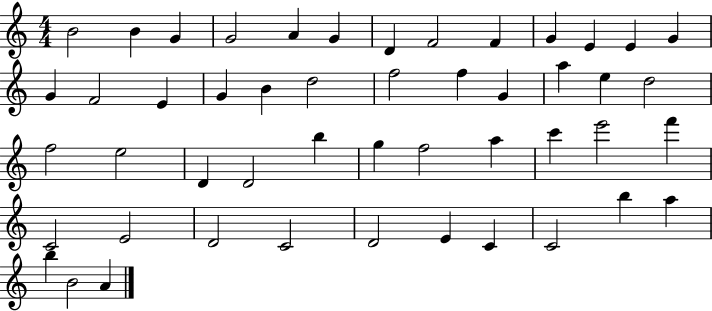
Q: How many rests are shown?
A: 0